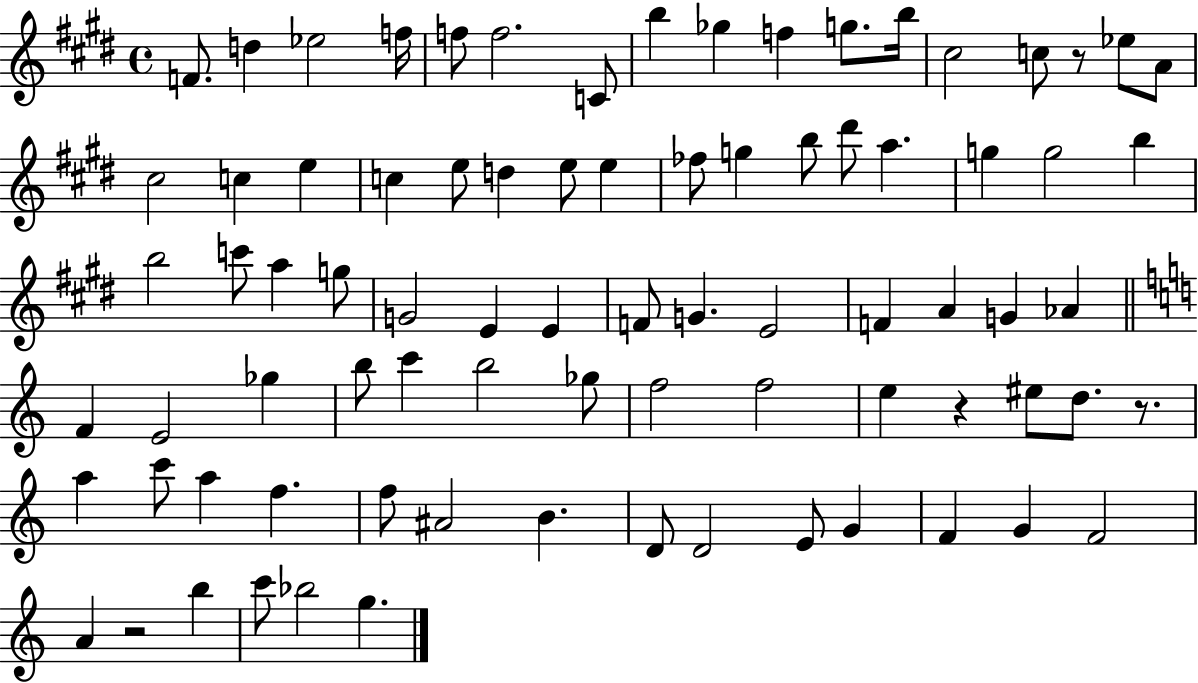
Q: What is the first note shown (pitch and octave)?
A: F4